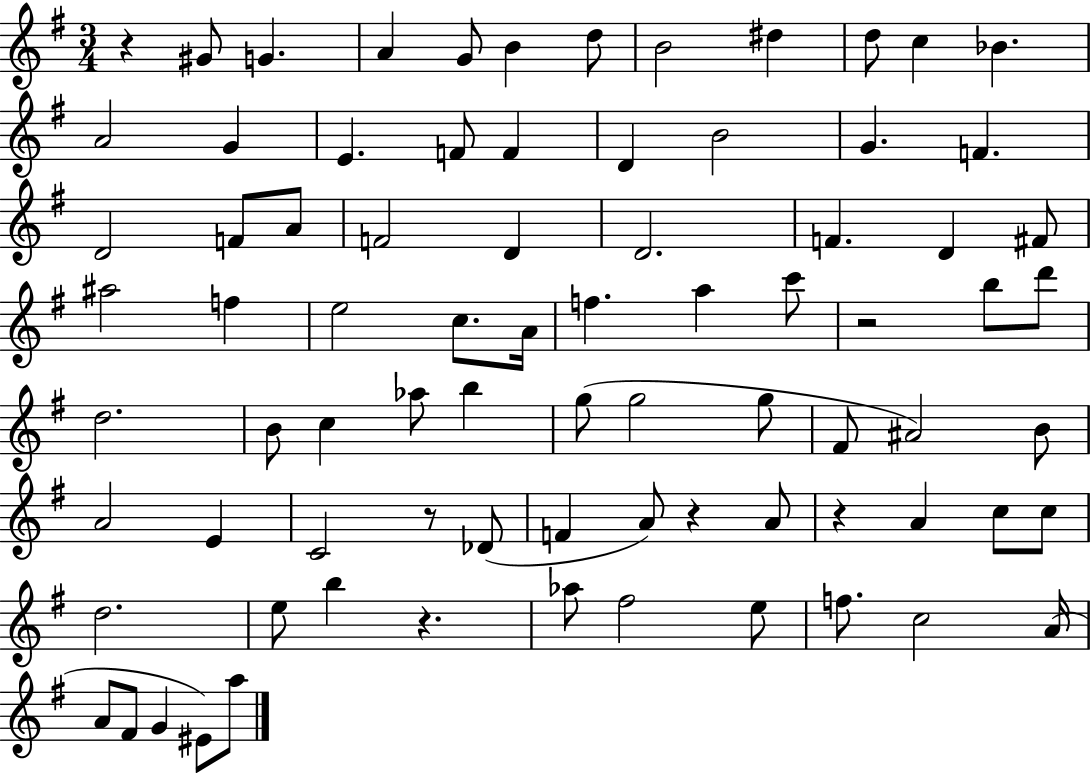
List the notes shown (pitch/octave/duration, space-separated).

R/q G#4/e G4/q. A4/q G4/e B4/q D5/e B4/h D#5/q D5/e C5/q Bb4/q. A4/h G4/q E4/q. F4/e F4/q D4/q B4/h G4/q. F4/q. D4/h F4/e A4/e F4/h D4/q D4/h. F4/q. D4/q F#4/e A#5/h F5/q E5/h C5/e. A4/s F5/q. A5/q C6/e R/h B5/e D6/e D5/h. B4/e C5/q Ab5/e B5/q G5/e G5/h G5/e F#4/e A#4/h B4/e A4/h E4/q C4/h R/e Db4/e F4/q A4/e R/q A4/e R/q A4/q C5/e C5/e D5/h. E5/e B5/q R/q. Ab5/e F#5/h E5/e F5/e. C5/h A4/s A4/e F#4/e G4/q E#4/e A5/e